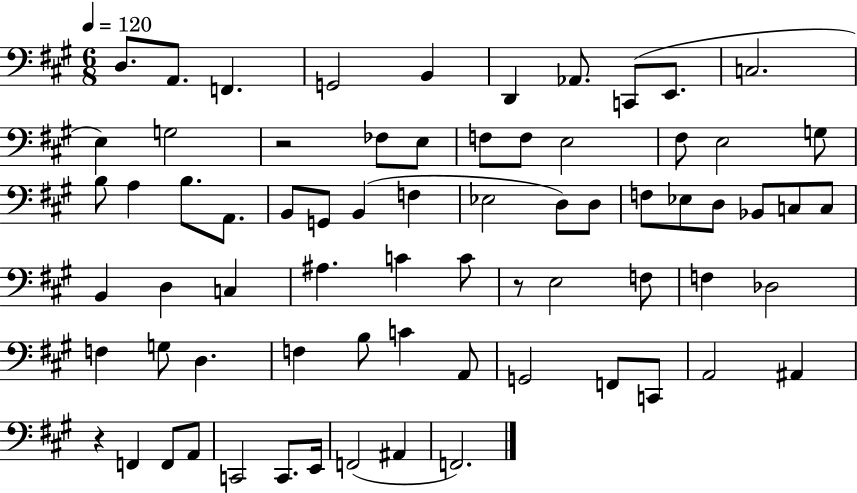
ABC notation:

X:1
T:
M:6/8
L:1/8
Q:1/4=120
K:A clef=bass
D,3/2 A,,3/2 =F,,3 | =G,,4 B,,2 | D,,2 _A,,3/2 (=C,, E,,3/2 | =C,6 |
E,2) =G,4 | z4 _F, E, | =F, =F, E,4 | F, E,4 =G, |
B, A,2 B,3/2 A,,3/2 | B,, =G,, (B,,2 =F,2 | _E,4 D,) D, | =F, _E, D, _B,, =C, =C, |
B,,2 D,2 =C,2 | ^A,3 =C2 =C | z E,4 =F, | =F,2 _D,4 |
=F,2 =G, D,3 | =F,2 B, =C2 A,, | =G,,4 =F,, =C,, | A,,4 ^A,,2 |
z2 =F,,2 =F,, A,, | =C,,4 =C,,3/2 E,,/2 | (=F,,4 ^A,,2 | =F,,6) |]